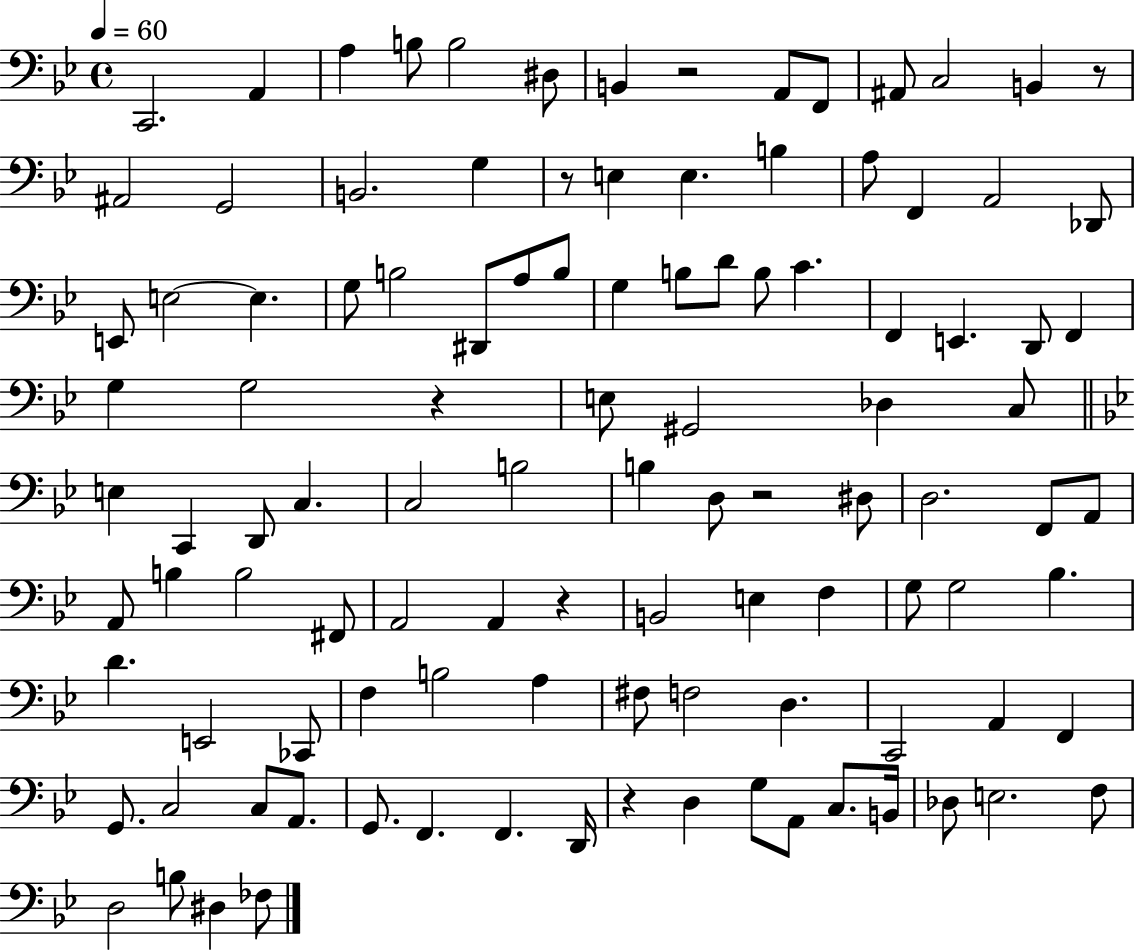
X:1
T:
M:C
L:1/8
Q:1/4=60
K:Bb clef=bass
C,,6 A,,2 | A,2 =B, =B,4 ^D, | =B,,2 z4 A,, F,, | ^A,, C,4 =B,,2 z |
^A,,4 G,,4 | =B,,6 G,2 | z =E,2 =E,3 =B,2 | A, F,,2 A,,4 _D,, |
=E,, =E,4- =E,3 | G, =B,4 ^D,, A, =B, | G,2 =B, D =B, C3 | F,,2 =E,,3 D,, F,,2 |
G,2 G,4 z2 | =E, ^G,,4 _D,2 C, ||
K:Bb clef=bass
=E,2 C,,2 D,, C,3 | C,4 =B,4 | =B,2 D, z4 ^D, | D,6 F,, A,, |
A,, =B,2 =B,4 ^F,, | A,,4 A,,2 z2 | =B,,4 =E,2 F,2 | G, G,4 B,3 |
D3 =E,,4 _C,, | F,2 =B,4 A,2 | ^F, =F,4 D,3 | C,,4 A,,2 F,,2 |
G,,3/2 C,4 C, A,,3/2 | G,,3/2 F,,3 F,,3 D,,/2 | z2 D,2 G, A,, C,3/2 =B,,/2 | _D, =E,6 F, |
D,4 =B, ^D,2 _F, |]